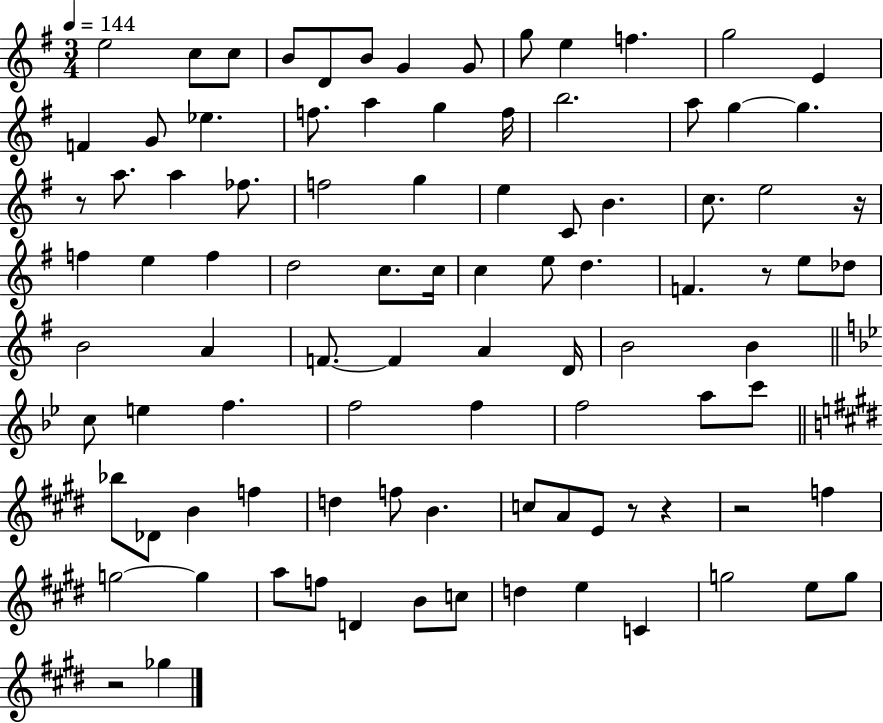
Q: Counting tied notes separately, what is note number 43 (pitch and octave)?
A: D5